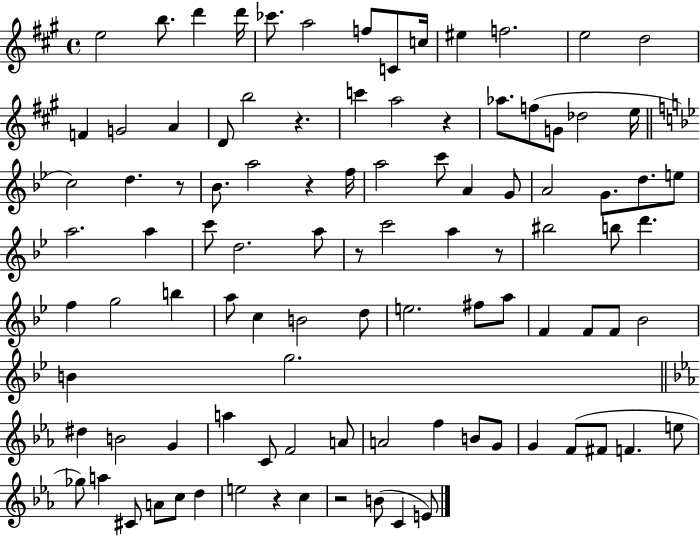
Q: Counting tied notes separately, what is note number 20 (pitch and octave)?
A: A5